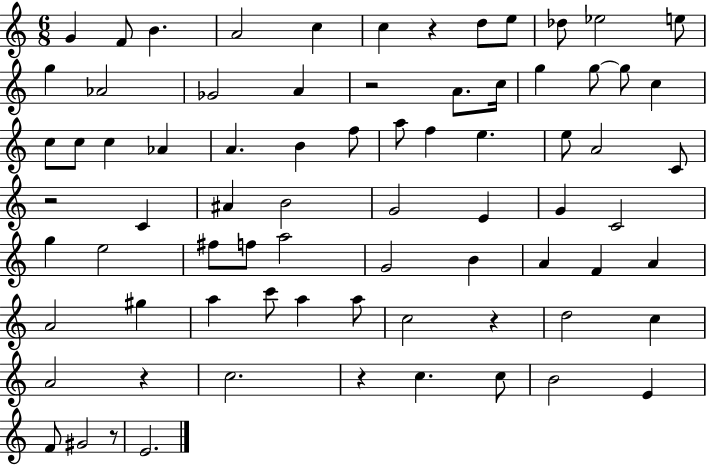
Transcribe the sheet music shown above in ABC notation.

X:1
T:
M:6/8
L:1/8
K:C
G2 F B3 | A4 c2 | c2 z2 d e | _d _e4 =e |
g2 _A4 | _G4 A2 | z4 A3/2 c/2 | g2 g- g c2 |
c c c2 _A2 | A3 B2 f | a f2 e3 | e A4 C |
z4 C2 | ^A2 B4 | G4 E2 | G2 C4 |
g2 e4 | ^f =f a4 | G4 B2 | A2 F2 A2 |
A4 ^g2 | a2 c' a2 a | c4 z2 | d4 c2 |
A4 z2 | c6 | z2 c3 c | B4 E2 |
F ^G4 z | E6 |]